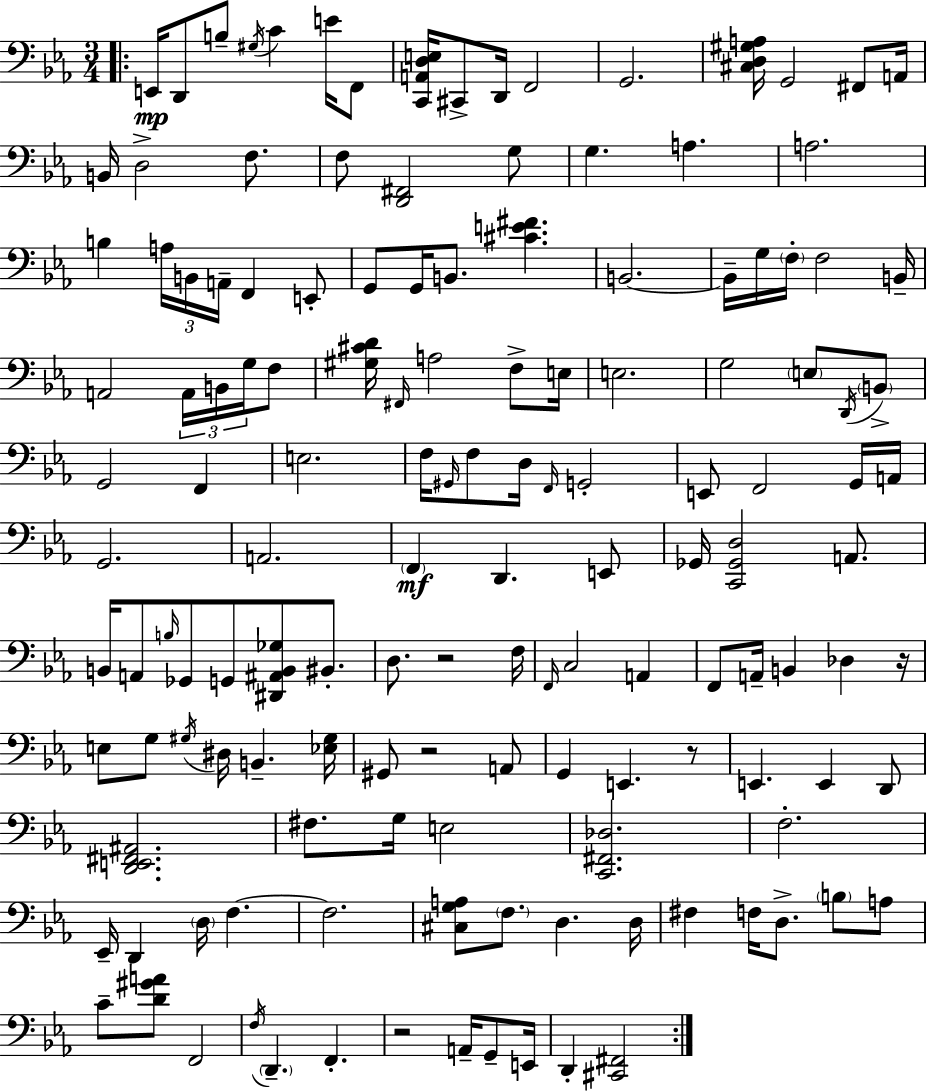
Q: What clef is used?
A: bass